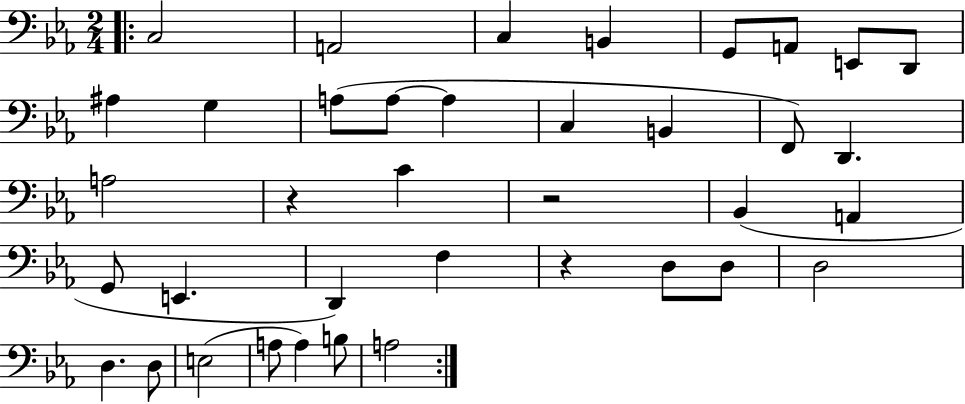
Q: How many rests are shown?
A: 3